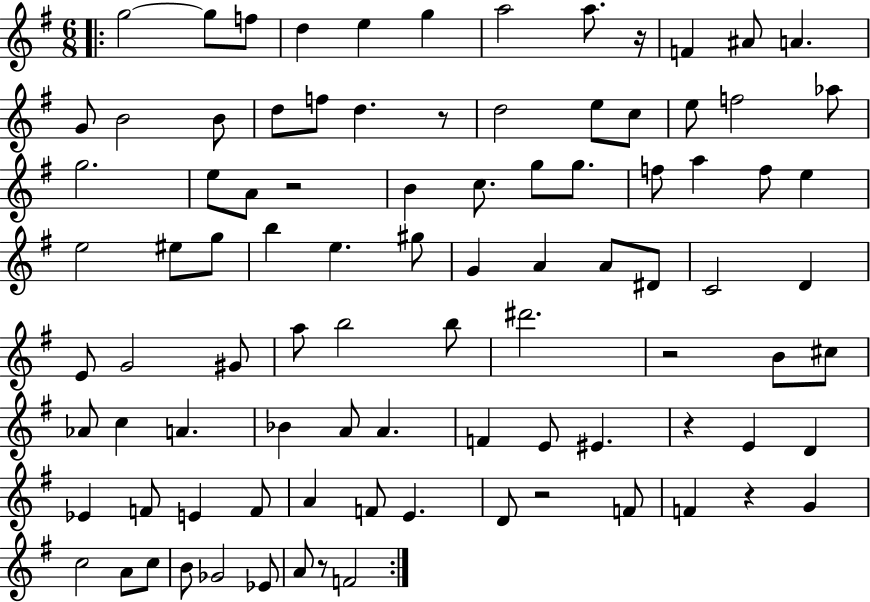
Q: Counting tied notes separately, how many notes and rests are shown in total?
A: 93